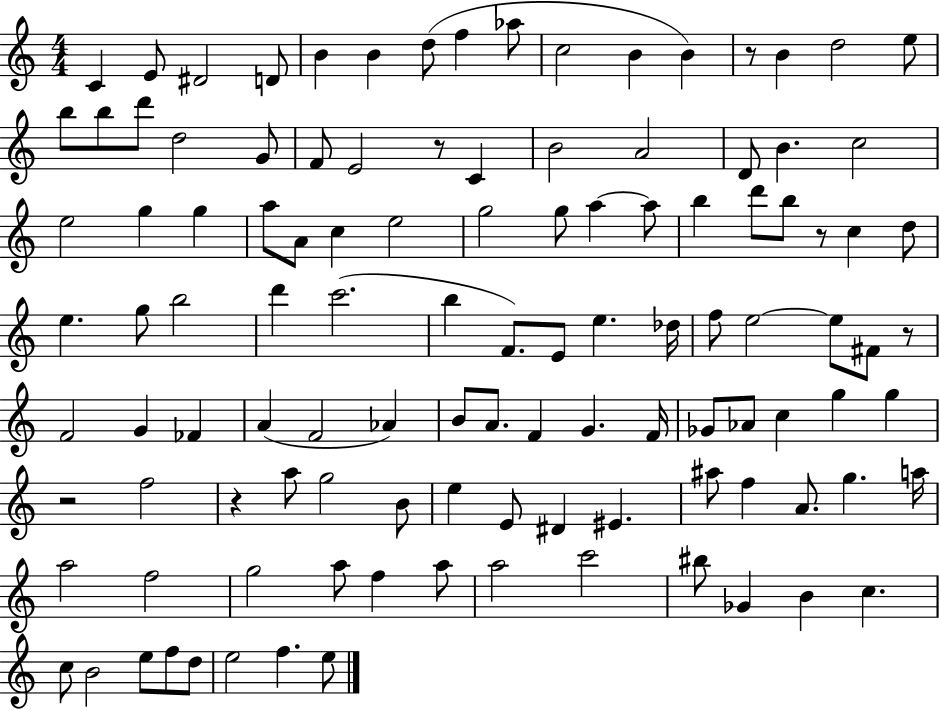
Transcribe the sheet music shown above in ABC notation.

X:1
T:
M:4/4
L:1/8
K:C
C2 E ^D4 =D | B2 B2 (d f2 _a | c4 B2 B2) | z B2 d4 e |
b b d' d4 G | F E4 z C2 | B4 A4 | D B3 c4 |
e4 g2 g2 | a A c2 e4 | g4 g a2- a | b2 d' b z c2 d |
e3 g b4 | d'2 (c'6 | b2 F3/2) E e3 _d/2 | f e4- e ^F z |
F4 G2 _F2 | (A2 F4 _A2) | B A3/2 F2 G3 F/2 | _G _A c2 =g2 =g2 |
z4 f4 | z2 a g4 B | e2 E ^D2 ^E3 | ^a f2 =A3/2 g3 =a/2 |
a4 f4 | g4 a f2 a | a4 c'4 | ^b _G2 =B2 c3 |
c B4 e f d | e4 f3 e |]